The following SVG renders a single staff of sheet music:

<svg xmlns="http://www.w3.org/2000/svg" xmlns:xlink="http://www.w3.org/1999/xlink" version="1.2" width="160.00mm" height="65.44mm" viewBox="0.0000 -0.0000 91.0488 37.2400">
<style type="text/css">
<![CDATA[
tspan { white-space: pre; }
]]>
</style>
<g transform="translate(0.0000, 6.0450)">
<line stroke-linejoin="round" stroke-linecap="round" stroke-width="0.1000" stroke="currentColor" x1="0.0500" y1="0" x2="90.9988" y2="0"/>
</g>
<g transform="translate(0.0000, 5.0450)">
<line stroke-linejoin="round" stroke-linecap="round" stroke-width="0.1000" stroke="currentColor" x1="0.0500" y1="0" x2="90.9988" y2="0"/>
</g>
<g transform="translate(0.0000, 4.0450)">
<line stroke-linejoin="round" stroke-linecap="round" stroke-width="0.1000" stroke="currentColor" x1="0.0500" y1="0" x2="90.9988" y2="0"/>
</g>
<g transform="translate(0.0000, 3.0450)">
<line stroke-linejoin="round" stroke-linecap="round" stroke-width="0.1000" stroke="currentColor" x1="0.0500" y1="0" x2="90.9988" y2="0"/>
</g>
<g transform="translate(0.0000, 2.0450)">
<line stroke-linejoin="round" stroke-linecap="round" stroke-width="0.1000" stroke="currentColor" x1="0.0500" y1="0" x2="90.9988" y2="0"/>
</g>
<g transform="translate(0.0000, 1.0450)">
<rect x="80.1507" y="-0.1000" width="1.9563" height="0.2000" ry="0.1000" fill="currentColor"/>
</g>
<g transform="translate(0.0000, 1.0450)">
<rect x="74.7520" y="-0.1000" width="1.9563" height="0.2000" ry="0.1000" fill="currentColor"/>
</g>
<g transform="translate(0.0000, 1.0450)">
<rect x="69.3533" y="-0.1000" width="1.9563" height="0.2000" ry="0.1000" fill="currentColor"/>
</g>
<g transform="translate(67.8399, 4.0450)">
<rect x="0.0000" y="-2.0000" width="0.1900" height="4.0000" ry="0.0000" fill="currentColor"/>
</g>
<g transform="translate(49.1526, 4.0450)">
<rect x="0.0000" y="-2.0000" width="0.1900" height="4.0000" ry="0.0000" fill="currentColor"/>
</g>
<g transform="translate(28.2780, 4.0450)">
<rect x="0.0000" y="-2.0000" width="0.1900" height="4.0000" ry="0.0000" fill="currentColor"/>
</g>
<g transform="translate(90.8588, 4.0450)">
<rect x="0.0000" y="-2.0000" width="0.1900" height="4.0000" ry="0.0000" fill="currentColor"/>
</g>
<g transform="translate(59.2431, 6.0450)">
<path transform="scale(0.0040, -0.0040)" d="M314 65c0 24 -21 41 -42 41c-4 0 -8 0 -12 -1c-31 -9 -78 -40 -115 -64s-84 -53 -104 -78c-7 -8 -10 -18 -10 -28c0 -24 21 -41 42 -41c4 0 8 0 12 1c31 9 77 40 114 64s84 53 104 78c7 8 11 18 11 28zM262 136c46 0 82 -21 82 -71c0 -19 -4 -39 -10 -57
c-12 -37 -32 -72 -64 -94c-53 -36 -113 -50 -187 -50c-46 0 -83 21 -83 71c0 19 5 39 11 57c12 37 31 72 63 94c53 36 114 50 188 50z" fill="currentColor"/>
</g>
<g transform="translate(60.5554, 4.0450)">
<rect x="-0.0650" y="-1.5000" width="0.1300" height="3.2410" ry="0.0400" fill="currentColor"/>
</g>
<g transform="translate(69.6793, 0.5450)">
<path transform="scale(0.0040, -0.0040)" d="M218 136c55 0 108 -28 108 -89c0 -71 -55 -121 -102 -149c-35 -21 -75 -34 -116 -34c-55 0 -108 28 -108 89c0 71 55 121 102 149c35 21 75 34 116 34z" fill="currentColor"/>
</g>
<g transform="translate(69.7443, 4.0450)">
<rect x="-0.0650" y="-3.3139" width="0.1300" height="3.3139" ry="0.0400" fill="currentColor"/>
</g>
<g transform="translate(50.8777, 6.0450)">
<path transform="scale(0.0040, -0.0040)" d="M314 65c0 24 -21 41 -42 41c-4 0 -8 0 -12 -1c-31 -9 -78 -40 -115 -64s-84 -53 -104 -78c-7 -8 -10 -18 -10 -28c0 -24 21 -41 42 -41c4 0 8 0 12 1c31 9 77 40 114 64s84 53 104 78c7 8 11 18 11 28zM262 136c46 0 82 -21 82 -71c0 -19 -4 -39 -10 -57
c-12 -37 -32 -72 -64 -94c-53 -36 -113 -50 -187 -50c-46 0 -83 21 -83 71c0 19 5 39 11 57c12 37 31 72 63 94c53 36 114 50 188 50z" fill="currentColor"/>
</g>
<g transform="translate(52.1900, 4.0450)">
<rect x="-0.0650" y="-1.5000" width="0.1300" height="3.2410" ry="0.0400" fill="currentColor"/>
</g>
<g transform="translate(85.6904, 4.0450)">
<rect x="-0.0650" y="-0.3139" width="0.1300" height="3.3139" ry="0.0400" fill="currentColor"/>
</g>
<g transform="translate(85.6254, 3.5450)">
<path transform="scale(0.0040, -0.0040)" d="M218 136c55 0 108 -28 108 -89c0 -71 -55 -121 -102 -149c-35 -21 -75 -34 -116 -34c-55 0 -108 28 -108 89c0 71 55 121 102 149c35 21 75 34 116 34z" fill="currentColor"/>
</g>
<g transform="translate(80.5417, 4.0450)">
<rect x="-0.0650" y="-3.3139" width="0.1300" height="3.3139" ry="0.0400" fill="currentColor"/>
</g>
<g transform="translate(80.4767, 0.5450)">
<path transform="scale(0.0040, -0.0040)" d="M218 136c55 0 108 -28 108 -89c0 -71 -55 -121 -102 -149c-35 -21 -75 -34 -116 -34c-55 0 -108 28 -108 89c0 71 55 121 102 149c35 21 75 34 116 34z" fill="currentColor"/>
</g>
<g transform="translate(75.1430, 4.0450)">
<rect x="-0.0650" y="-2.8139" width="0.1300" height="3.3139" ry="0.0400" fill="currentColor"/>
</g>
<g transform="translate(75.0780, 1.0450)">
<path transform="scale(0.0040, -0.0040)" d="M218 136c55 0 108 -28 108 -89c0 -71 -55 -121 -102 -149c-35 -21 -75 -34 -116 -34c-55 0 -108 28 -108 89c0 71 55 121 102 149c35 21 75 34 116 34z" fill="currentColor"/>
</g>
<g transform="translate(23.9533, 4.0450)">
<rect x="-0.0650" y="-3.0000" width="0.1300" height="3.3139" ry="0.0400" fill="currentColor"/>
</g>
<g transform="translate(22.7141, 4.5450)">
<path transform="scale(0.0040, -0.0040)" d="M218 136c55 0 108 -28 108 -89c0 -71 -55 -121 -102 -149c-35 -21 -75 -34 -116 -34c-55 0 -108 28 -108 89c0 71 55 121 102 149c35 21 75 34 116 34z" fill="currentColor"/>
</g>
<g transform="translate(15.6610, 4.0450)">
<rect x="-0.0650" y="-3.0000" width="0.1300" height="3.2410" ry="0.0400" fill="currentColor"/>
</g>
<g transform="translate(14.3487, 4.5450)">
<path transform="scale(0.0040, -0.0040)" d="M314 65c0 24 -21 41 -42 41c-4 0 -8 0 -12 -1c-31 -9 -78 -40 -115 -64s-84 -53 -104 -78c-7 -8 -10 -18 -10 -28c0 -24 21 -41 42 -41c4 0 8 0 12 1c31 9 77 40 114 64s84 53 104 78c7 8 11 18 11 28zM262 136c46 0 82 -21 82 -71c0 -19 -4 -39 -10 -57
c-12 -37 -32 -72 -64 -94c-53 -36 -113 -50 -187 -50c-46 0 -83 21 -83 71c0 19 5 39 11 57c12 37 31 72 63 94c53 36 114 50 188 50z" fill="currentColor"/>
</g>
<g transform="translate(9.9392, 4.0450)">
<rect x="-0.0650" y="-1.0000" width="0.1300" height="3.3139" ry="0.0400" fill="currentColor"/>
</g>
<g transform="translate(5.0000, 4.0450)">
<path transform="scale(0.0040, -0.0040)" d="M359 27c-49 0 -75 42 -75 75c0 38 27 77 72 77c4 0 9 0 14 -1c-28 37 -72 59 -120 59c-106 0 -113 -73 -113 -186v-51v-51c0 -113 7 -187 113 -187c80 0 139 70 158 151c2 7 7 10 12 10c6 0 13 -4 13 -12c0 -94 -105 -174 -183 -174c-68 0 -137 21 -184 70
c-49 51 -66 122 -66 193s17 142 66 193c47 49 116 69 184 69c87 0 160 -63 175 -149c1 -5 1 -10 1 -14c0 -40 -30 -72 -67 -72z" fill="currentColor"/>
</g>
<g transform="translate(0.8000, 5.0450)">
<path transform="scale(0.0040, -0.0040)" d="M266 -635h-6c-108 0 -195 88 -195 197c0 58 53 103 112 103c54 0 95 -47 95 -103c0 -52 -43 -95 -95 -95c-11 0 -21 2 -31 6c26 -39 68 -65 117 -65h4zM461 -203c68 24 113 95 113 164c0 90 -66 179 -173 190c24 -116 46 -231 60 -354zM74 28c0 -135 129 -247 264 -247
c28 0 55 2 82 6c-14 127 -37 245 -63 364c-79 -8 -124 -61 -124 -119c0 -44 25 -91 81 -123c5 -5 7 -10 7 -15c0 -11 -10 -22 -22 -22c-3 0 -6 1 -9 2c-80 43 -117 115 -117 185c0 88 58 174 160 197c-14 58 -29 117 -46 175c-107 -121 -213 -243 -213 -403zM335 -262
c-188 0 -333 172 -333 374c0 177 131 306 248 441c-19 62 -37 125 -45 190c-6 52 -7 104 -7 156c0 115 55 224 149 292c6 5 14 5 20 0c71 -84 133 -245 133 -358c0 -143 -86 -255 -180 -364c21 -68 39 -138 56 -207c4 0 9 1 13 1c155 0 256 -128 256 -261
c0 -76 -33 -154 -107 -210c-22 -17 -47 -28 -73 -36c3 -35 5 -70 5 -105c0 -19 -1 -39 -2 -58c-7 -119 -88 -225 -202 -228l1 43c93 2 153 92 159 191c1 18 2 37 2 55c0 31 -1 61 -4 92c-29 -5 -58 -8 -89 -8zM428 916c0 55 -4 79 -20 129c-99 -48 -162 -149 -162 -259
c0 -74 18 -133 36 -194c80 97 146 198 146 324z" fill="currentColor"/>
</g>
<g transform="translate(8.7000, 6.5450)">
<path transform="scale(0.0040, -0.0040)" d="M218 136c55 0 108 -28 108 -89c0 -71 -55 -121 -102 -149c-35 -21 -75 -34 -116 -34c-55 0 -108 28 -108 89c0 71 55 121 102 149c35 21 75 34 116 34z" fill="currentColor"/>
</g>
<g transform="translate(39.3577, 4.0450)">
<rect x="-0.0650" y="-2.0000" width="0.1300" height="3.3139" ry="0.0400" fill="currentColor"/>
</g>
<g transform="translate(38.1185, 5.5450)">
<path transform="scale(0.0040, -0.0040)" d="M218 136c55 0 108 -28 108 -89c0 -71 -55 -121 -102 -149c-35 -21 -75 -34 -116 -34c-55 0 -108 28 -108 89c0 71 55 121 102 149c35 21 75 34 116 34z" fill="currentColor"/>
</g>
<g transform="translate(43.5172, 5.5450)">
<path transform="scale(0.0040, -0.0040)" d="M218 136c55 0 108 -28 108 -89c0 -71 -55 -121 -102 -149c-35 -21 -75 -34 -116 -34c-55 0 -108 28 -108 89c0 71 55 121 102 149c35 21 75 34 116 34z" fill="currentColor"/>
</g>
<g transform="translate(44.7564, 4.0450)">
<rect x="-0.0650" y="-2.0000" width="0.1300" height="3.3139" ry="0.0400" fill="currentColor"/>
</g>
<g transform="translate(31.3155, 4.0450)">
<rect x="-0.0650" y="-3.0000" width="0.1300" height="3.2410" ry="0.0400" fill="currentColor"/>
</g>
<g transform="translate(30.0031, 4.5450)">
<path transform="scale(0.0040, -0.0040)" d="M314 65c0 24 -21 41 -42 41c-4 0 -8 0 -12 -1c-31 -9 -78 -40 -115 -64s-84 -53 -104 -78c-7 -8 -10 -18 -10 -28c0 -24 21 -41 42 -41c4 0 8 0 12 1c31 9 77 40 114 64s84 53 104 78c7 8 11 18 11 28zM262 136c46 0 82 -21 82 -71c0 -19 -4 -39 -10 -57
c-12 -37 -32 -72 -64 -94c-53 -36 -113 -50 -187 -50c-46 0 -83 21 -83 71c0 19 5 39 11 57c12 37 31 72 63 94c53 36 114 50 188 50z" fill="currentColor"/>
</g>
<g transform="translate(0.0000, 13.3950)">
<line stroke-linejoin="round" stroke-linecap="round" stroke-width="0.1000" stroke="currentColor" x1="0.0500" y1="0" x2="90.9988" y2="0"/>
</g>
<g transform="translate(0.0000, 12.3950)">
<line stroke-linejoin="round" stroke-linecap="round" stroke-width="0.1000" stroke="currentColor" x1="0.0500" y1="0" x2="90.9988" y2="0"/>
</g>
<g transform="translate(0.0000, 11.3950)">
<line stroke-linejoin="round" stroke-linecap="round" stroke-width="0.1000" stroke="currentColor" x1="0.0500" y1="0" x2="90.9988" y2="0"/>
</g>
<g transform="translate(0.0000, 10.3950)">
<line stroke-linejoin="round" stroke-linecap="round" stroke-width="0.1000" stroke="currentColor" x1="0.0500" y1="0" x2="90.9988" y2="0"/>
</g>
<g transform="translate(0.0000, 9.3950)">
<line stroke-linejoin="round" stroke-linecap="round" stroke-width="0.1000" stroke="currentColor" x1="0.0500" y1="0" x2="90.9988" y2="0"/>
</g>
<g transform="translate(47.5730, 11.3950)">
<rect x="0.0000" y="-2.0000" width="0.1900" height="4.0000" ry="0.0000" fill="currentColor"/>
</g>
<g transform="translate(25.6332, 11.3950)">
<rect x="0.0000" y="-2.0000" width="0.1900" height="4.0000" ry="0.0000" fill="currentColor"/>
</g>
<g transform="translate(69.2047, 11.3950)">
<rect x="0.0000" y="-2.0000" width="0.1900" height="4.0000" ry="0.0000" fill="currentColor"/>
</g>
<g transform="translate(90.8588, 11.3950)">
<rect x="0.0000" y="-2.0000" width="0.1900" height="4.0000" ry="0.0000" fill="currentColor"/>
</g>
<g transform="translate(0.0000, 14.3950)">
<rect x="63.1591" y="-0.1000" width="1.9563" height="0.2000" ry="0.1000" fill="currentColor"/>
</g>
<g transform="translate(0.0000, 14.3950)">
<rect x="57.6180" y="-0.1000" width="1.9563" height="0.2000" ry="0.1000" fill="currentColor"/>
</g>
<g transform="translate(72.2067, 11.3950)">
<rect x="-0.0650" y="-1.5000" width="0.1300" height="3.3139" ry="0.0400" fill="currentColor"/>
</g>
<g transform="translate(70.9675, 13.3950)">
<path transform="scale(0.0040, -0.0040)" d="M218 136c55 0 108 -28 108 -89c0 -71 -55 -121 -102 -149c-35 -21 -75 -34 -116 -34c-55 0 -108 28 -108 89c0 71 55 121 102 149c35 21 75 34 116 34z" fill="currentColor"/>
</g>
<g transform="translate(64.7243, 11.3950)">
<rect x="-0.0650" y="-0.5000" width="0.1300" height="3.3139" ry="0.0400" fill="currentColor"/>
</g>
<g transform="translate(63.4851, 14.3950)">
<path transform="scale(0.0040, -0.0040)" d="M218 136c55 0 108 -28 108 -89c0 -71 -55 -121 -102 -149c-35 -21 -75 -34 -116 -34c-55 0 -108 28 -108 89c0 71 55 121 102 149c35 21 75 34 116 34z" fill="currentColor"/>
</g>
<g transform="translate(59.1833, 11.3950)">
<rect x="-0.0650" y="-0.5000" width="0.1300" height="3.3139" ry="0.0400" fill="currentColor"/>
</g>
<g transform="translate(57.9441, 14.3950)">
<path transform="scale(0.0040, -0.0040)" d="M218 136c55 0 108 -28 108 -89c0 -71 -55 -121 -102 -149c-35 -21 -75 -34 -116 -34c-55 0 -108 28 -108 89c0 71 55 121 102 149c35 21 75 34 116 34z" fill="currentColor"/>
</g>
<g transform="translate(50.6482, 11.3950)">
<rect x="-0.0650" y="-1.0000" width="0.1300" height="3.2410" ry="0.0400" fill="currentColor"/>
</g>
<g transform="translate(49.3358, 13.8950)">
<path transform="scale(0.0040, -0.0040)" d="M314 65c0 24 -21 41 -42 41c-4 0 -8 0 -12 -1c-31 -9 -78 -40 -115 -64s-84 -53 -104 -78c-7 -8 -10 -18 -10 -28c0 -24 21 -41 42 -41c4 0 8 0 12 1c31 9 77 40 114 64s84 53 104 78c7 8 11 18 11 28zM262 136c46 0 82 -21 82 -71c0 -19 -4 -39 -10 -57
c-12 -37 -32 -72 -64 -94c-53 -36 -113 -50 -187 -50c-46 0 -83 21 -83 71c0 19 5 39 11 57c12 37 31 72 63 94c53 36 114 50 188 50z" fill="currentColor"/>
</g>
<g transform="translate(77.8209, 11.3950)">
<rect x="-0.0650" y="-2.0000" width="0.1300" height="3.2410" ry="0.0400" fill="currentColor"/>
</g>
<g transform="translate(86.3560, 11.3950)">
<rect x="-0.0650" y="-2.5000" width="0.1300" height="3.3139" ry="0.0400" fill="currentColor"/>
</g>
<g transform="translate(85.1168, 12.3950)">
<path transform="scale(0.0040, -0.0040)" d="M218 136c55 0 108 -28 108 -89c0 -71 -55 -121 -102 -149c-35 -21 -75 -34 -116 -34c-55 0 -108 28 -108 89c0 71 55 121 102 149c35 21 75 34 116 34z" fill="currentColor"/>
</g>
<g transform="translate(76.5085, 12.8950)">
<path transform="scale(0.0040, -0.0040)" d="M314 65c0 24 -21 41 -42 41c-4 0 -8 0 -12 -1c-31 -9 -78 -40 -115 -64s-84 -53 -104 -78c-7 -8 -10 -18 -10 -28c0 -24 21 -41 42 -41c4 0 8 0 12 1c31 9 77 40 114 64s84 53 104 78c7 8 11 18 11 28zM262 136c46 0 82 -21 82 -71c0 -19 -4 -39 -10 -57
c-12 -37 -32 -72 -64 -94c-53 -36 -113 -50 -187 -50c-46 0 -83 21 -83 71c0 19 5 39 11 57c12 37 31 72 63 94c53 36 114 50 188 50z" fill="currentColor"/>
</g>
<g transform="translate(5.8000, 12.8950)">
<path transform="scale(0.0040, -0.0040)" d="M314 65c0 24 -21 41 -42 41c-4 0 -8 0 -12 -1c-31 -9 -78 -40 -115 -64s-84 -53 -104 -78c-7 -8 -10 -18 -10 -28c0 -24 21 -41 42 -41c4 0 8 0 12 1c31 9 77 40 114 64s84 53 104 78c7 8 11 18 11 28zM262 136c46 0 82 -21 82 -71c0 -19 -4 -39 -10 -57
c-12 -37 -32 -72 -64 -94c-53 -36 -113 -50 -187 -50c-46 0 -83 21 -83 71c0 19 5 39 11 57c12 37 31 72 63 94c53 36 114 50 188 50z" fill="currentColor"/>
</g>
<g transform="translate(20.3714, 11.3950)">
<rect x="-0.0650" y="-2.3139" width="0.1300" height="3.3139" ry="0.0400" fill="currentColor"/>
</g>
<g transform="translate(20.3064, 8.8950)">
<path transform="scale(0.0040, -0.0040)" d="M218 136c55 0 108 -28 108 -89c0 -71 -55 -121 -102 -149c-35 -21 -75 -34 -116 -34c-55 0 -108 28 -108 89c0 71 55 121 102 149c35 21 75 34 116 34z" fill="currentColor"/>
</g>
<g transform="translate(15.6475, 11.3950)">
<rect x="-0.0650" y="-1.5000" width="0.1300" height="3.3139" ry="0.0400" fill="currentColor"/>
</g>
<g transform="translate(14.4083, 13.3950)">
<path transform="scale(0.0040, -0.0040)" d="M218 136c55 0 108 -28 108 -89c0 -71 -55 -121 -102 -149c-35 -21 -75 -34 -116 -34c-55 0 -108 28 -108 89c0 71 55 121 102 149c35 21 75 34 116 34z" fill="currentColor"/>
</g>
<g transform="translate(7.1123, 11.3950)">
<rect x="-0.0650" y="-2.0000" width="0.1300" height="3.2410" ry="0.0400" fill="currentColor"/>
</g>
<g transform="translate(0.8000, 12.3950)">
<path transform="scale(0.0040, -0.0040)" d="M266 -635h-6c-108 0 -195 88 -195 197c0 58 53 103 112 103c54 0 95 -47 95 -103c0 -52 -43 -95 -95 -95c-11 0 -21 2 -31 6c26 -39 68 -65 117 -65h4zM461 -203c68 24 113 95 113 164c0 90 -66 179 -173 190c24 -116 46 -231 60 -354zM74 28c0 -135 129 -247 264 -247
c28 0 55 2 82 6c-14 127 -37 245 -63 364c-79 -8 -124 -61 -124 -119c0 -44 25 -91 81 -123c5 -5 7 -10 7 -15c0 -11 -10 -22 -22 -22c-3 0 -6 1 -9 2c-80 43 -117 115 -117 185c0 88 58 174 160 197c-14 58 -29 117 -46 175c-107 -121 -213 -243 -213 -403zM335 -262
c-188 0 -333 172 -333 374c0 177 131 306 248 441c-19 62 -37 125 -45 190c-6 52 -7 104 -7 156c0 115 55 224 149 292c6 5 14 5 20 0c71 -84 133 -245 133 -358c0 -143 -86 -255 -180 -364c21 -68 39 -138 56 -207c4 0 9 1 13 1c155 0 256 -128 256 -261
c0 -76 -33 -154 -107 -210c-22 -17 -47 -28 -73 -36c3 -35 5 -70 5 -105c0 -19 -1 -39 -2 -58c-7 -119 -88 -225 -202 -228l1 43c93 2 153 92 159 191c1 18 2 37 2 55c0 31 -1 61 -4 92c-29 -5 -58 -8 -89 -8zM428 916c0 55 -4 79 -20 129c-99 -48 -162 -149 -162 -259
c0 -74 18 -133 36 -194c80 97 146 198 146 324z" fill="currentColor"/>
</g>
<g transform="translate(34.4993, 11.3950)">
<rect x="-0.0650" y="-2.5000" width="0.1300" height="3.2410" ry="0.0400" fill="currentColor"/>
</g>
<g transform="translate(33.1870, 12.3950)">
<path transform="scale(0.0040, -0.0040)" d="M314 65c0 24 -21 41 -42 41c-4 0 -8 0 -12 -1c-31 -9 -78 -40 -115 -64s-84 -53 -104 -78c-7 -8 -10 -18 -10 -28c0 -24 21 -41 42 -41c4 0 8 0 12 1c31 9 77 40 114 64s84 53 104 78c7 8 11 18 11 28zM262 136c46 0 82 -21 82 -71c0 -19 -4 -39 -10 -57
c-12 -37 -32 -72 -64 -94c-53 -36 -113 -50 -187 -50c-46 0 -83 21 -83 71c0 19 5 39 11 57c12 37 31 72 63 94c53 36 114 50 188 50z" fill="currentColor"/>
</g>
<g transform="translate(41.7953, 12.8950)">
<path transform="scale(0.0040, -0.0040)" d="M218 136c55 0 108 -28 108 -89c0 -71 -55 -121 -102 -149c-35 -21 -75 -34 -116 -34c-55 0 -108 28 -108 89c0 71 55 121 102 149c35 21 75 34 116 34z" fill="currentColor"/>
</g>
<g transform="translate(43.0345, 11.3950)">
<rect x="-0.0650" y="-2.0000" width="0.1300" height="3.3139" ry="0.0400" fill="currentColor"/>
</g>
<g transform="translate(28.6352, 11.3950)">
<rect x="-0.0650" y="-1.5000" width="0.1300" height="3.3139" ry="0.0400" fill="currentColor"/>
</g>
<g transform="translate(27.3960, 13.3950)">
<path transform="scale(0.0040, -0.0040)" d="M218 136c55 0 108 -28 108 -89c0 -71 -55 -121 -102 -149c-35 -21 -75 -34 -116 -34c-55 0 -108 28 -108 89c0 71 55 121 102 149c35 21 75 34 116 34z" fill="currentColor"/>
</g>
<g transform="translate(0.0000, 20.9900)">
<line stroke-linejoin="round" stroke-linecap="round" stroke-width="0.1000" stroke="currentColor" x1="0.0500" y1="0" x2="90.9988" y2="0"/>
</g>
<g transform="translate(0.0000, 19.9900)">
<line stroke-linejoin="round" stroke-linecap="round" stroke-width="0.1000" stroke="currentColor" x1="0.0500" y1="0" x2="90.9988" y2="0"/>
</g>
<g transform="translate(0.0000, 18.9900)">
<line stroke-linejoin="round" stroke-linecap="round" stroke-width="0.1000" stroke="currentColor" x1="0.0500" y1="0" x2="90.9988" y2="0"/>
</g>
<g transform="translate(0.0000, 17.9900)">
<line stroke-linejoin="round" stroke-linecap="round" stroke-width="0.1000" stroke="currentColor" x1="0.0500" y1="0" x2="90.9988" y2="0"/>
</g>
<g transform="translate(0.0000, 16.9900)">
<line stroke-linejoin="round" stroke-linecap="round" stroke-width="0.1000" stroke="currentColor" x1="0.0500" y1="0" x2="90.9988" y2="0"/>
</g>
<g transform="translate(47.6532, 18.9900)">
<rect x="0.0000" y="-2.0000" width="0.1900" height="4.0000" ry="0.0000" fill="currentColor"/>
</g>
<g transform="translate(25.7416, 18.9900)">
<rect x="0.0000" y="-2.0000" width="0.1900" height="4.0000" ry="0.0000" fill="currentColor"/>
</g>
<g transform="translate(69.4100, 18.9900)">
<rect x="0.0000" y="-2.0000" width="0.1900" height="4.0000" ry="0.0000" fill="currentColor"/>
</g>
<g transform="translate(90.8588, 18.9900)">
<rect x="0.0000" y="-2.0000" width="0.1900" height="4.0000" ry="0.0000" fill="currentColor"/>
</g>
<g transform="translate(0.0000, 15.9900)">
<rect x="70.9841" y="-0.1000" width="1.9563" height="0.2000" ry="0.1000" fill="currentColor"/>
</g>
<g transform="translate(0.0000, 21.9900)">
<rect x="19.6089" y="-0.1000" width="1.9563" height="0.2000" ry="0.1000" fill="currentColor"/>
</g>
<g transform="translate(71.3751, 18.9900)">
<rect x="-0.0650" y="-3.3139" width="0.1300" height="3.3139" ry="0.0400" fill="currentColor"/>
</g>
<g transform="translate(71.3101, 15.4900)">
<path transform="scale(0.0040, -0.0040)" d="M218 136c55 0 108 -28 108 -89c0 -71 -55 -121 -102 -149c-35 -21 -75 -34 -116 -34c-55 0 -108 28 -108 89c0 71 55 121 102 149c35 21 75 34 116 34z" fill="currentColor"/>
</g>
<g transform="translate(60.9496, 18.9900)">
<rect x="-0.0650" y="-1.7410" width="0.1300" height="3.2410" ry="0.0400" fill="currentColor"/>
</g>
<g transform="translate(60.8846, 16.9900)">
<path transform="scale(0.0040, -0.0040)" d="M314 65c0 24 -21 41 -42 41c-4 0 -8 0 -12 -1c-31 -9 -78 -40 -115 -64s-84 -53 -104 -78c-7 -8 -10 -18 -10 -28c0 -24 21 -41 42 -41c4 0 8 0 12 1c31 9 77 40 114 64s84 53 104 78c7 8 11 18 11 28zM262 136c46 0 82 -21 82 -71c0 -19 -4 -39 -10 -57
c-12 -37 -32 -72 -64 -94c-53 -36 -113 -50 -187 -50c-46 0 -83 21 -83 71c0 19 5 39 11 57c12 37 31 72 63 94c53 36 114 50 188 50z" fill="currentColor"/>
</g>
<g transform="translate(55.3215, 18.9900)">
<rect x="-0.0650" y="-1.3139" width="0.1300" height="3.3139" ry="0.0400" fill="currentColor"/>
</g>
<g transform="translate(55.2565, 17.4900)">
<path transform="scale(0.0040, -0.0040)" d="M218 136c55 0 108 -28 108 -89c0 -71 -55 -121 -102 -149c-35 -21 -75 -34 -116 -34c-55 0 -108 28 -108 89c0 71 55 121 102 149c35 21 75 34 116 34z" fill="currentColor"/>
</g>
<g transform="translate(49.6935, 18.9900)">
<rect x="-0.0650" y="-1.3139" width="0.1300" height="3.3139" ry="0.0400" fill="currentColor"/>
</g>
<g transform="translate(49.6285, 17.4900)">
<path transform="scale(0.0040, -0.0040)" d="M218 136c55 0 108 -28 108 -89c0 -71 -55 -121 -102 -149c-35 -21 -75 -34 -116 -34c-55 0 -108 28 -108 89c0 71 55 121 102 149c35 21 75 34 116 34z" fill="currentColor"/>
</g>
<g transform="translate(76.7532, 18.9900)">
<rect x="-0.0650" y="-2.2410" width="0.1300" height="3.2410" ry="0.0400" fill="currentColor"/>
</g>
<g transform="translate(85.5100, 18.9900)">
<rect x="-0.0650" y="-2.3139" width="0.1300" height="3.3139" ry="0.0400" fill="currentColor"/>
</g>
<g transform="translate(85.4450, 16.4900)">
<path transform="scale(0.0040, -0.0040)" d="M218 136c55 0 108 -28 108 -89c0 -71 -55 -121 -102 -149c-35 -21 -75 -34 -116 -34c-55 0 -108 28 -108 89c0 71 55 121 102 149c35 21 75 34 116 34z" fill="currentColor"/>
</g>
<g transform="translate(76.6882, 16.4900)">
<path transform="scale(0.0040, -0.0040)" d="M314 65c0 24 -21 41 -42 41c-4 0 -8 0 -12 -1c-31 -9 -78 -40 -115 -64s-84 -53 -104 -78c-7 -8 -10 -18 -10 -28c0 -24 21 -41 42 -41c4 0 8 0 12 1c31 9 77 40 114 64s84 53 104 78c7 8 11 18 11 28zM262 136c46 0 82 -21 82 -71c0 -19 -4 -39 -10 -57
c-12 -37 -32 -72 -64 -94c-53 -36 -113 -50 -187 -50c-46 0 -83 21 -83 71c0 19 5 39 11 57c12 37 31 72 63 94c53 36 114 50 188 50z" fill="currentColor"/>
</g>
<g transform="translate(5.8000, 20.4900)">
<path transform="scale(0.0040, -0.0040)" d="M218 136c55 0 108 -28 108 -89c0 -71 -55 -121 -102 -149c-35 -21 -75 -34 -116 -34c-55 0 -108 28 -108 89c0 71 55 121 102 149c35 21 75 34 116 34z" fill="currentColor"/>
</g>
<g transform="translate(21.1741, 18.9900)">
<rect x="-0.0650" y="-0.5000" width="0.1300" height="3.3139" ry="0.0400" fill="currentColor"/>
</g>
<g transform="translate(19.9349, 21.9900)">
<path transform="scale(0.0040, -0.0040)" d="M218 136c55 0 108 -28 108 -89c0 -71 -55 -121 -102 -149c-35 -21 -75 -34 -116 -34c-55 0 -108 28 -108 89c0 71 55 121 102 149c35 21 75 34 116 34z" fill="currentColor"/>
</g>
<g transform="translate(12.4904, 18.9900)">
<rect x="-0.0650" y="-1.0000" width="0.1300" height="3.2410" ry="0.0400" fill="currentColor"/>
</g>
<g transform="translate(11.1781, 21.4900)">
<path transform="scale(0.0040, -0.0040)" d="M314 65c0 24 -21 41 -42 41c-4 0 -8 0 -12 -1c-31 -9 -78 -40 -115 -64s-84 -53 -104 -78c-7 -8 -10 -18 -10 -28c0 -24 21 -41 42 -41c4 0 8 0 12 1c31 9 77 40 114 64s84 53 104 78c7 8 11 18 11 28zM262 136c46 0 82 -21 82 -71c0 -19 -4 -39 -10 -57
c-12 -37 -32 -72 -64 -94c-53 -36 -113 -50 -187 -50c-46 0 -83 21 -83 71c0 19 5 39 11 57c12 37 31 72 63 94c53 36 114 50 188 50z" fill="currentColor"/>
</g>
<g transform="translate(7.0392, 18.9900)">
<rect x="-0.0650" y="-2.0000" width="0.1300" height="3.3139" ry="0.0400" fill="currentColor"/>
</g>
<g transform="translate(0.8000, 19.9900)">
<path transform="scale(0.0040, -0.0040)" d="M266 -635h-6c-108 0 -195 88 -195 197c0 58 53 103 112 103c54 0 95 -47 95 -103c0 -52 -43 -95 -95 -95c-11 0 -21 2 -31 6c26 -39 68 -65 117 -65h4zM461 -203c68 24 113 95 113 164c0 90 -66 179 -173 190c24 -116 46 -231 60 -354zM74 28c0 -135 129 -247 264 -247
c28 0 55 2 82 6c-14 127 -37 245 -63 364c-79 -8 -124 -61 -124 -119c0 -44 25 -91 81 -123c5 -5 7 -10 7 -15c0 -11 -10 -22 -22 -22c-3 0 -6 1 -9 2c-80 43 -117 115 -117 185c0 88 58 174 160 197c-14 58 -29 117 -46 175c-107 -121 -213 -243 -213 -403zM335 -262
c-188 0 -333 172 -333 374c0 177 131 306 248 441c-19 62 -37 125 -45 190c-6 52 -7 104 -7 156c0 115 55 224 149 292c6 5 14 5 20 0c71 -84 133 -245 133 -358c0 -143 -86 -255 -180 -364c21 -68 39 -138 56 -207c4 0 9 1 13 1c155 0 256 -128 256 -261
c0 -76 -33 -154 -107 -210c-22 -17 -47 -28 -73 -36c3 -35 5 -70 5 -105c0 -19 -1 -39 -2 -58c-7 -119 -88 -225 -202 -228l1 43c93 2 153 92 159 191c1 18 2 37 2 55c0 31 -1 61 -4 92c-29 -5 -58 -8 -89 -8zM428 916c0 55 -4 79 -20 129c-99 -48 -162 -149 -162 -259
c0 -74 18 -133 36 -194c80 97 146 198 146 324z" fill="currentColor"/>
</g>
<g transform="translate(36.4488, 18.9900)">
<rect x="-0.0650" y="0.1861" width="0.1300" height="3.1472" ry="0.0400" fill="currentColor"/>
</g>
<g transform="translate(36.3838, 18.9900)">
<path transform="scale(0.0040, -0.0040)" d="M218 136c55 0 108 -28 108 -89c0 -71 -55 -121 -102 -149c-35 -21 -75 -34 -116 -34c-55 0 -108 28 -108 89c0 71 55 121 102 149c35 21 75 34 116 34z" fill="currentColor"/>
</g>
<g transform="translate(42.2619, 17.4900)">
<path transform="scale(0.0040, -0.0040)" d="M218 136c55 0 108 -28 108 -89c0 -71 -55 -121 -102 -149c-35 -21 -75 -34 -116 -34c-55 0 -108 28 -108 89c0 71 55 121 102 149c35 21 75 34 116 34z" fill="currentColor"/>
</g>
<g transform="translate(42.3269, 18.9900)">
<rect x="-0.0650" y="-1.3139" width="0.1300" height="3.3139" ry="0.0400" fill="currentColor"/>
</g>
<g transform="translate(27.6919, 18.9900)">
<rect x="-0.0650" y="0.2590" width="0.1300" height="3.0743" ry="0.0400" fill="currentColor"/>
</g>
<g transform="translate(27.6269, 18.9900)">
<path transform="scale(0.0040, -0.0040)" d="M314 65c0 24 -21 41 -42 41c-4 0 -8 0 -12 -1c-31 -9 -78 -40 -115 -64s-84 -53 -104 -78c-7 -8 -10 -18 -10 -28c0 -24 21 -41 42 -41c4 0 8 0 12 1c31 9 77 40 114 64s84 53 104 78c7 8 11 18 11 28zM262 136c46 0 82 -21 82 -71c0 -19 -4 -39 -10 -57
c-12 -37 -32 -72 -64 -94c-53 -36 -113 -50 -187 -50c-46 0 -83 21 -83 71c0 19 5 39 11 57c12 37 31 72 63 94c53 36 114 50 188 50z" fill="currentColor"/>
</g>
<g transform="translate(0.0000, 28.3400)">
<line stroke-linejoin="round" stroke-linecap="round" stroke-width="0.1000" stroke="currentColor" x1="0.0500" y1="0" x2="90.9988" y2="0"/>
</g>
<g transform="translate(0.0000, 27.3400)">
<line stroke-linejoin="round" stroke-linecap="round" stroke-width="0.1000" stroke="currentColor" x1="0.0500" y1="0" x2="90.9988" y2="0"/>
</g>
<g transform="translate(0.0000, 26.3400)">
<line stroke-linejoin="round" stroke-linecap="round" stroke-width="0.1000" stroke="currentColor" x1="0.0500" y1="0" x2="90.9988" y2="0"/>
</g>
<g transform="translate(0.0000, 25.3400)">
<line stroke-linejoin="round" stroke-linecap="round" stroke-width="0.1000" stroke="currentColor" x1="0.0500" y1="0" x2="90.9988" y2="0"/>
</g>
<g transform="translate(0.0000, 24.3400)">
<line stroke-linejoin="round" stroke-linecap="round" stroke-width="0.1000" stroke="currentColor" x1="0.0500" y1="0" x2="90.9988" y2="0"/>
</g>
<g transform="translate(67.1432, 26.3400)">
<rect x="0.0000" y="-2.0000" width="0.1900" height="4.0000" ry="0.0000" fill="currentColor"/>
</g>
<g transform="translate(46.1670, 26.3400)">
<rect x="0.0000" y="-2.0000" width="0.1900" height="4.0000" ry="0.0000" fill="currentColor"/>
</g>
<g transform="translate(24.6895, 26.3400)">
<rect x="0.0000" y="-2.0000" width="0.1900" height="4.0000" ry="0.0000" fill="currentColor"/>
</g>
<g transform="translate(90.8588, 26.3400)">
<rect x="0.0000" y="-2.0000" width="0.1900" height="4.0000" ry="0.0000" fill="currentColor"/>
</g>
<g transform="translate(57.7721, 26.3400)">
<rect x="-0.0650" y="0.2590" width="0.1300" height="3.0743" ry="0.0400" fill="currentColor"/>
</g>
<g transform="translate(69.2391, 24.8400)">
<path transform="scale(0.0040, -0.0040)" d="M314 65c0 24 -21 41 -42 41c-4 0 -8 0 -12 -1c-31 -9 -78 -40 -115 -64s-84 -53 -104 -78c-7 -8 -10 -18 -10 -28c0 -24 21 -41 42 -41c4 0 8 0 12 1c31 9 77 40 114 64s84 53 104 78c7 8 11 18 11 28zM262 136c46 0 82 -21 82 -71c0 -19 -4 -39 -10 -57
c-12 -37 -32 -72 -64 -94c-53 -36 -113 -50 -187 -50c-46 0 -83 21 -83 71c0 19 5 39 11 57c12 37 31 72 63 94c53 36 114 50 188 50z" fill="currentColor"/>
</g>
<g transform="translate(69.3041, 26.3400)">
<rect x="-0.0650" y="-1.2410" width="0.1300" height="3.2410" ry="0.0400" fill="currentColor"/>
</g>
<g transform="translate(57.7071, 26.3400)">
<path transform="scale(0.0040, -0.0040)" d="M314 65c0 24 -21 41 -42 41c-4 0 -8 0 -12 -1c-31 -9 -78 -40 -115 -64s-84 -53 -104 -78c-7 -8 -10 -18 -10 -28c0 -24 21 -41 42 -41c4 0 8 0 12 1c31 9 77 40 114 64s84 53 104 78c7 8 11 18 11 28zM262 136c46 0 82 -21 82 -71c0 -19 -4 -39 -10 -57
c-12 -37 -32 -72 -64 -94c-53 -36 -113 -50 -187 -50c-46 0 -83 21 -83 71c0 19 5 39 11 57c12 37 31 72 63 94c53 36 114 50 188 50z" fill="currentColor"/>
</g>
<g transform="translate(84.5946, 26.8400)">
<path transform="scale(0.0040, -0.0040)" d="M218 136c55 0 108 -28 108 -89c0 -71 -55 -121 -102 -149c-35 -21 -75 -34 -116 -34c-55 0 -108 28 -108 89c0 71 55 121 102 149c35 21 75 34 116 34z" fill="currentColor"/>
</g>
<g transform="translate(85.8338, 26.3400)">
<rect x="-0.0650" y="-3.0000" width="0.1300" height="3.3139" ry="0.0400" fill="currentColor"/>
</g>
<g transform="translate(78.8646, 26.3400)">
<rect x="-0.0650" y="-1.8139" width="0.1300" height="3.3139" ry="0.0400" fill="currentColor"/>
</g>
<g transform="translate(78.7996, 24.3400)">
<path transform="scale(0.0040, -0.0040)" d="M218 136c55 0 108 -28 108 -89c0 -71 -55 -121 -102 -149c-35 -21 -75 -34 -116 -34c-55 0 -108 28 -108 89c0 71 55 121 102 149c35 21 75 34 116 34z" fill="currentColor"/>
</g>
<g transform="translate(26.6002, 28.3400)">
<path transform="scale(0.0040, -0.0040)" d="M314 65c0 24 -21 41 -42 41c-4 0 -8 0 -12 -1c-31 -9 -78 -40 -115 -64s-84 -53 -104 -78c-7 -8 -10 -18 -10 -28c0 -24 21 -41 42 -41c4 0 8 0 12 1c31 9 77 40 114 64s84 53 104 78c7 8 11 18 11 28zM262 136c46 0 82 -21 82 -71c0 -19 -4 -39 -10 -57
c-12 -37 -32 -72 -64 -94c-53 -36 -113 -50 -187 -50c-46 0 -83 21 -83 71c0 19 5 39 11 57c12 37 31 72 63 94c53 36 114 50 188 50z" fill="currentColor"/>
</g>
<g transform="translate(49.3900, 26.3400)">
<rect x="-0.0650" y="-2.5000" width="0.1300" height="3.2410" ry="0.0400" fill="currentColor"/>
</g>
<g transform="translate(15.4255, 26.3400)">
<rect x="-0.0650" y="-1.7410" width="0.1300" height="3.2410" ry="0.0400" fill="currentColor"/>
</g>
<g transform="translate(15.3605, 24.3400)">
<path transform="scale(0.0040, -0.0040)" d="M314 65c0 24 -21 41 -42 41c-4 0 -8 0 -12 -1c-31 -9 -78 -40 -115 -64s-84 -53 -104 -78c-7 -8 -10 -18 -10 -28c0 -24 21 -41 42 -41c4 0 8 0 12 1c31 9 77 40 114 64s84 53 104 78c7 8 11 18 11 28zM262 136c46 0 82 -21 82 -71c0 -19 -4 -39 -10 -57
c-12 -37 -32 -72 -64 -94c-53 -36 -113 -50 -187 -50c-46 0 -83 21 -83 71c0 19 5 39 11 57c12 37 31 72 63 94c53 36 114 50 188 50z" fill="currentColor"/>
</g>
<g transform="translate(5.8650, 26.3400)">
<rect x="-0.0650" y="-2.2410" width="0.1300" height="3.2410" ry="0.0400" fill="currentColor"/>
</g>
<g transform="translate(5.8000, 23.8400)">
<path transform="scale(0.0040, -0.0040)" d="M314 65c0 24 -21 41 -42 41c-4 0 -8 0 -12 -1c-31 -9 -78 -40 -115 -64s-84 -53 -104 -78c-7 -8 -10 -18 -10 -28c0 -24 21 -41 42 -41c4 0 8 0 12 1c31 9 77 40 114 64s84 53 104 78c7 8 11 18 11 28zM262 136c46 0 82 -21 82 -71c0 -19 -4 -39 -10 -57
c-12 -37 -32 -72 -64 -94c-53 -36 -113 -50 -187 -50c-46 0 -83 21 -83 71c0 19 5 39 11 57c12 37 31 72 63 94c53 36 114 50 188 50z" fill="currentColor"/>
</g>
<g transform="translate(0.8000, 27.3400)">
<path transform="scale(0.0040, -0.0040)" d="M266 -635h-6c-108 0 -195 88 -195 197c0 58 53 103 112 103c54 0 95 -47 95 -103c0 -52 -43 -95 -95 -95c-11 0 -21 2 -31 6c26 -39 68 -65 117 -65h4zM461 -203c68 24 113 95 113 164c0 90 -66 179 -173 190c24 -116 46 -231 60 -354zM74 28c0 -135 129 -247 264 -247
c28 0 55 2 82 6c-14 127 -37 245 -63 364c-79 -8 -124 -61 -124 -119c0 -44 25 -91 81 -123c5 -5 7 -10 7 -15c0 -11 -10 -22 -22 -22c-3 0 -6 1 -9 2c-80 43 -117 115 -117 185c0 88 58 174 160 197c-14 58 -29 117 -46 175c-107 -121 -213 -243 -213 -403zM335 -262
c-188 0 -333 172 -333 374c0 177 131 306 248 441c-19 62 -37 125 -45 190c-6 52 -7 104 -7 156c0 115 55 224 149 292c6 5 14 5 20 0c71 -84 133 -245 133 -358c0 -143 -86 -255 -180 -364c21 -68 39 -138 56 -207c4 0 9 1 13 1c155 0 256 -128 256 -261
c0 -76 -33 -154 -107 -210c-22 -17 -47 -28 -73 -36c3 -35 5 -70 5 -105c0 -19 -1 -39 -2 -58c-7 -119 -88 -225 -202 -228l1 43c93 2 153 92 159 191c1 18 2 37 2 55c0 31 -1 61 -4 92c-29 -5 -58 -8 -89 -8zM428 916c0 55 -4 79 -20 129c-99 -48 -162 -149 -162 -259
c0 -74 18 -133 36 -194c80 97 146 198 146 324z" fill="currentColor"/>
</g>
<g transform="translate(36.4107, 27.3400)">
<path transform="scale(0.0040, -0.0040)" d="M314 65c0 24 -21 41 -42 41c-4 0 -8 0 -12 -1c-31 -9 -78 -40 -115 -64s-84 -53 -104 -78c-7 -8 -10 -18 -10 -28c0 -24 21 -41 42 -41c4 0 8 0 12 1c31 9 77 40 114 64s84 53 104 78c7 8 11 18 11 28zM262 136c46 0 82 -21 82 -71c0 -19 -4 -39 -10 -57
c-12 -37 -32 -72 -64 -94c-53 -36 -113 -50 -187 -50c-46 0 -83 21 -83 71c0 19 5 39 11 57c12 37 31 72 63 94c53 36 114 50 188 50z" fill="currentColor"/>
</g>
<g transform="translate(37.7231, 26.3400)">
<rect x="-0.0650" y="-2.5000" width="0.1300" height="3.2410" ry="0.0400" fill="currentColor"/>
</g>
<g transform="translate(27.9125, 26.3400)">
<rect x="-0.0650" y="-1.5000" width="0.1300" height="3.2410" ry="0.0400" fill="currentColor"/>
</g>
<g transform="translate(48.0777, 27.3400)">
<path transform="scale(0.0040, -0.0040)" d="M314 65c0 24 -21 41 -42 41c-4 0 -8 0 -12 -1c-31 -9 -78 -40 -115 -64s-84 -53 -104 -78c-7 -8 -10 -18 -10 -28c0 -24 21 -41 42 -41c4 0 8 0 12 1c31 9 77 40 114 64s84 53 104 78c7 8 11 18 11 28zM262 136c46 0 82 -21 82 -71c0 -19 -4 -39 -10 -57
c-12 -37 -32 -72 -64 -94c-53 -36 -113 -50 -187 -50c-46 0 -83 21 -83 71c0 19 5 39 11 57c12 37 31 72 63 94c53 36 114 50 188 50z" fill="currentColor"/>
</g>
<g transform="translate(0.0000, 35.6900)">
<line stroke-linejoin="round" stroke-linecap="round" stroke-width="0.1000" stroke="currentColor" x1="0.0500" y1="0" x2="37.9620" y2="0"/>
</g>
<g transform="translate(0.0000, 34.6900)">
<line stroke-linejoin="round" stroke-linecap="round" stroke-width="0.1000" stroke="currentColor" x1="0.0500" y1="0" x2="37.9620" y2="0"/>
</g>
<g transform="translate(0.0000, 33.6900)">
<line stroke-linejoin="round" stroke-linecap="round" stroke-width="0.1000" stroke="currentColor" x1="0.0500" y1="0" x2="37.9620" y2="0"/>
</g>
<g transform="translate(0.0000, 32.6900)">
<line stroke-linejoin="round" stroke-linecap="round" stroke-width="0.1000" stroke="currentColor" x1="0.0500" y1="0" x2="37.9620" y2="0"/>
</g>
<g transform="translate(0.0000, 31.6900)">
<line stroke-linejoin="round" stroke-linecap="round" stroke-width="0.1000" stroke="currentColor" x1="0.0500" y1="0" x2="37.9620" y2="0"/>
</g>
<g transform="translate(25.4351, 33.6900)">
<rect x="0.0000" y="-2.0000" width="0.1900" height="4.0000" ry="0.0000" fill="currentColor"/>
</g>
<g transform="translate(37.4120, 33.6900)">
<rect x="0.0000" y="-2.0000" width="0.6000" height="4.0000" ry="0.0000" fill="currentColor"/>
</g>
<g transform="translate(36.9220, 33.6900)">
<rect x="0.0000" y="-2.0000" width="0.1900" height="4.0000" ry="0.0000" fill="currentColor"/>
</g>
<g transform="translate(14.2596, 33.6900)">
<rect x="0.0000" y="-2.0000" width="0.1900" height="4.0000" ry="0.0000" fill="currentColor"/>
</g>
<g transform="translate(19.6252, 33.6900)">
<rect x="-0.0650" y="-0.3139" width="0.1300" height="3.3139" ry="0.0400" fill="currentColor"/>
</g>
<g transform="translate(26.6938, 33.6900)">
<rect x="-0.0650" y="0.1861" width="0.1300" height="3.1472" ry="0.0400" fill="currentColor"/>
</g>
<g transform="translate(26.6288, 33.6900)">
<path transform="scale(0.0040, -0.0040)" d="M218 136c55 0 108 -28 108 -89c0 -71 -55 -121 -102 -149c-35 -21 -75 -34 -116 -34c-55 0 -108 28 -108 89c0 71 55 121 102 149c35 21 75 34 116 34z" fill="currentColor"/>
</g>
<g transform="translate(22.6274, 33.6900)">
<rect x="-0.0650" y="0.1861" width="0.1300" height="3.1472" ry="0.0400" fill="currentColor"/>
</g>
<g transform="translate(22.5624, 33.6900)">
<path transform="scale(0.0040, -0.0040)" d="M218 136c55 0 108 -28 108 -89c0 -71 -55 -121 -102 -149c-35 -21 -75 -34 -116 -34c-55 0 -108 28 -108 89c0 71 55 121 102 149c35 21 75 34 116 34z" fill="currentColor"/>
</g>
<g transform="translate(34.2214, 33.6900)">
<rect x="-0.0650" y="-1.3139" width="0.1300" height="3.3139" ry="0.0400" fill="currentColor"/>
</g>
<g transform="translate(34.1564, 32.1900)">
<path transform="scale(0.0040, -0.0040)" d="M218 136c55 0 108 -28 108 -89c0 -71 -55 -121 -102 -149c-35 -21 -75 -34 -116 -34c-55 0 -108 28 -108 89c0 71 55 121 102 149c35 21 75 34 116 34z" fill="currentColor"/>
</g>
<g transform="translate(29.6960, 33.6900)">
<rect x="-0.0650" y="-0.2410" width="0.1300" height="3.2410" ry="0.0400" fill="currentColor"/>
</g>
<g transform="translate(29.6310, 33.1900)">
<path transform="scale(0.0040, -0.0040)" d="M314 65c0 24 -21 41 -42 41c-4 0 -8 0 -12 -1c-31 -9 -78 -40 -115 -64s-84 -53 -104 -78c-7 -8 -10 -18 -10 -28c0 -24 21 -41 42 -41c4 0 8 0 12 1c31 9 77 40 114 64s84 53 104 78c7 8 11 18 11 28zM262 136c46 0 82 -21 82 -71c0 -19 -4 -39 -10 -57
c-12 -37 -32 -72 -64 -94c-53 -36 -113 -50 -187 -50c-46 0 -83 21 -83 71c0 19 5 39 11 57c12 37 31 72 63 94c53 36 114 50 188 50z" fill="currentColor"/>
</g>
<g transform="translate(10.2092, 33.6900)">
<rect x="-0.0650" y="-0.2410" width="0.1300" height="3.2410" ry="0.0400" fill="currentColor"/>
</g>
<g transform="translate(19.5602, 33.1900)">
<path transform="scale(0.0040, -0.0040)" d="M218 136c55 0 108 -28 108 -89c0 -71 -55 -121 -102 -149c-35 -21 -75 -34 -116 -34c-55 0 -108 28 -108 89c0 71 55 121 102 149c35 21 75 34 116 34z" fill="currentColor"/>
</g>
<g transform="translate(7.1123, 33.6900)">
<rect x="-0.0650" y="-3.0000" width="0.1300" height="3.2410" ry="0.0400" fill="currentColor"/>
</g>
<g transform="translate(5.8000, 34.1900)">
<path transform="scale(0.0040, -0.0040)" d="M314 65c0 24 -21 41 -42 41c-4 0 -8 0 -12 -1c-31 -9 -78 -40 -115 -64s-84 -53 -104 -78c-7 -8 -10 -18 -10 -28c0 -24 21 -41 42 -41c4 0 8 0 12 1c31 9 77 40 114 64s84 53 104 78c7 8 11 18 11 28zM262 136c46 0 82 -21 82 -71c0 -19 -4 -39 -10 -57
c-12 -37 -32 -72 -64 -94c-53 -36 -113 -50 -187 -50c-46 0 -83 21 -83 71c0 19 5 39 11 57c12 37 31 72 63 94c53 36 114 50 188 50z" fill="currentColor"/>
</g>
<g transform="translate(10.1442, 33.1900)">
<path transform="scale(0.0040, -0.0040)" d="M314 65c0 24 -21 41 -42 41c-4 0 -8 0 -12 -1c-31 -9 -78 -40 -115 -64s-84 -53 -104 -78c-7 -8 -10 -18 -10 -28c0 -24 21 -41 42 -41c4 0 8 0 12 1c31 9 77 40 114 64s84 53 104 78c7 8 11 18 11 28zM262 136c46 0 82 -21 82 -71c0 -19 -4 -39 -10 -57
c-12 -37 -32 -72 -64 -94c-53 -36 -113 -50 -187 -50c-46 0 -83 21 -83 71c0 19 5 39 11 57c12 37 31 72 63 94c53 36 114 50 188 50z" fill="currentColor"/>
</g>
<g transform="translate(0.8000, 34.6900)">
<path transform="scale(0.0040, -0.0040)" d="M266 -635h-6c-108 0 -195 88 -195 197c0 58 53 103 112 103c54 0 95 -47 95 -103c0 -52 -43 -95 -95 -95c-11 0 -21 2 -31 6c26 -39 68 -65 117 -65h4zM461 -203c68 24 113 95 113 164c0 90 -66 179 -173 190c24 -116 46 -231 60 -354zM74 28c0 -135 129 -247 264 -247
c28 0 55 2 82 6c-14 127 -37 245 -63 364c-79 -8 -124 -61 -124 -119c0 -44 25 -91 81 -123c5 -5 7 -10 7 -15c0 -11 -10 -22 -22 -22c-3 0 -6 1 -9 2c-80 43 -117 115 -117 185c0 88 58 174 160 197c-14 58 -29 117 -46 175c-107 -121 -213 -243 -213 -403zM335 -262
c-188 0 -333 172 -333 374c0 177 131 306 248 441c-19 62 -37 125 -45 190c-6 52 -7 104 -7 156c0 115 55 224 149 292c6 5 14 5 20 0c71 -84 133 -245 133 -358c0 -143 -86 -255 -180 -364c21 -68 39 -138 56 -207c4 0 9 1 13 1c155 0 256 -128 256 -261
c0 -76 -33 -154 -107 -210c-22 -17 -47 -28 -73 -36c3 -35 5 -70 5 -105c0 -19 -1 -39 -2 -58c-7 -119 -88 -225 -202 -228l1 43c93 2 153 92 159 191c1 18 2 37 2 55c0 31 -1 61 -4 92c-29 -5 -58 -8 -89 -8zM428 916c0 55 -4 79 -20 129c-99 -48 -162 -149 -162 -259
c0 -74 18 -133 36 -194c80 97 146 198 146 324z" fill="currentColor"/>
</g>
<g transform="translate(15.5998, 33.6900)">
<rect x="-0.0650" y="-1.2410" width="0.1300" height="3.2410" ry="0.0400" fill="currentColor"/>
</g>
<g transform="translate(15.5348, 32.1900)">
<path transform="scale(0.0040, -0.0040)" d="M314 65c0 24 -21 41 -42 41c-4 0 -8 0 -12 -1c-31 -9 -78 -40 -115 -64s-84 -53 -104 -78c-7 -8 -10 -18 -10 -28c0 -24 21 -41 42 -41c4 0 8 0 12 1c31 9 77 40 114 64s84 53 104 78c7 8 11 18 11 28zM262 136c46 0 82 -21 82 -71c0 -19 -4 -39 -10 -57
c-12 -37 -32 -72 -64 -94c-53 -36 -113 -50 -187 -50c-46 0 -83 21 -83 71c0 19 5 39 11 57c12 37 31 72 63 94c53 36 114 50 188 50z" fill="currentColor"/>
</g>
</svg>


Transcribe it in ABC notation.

X:1
T:
M:C
L:1/8
K:C
D2 A4 A2 | A4 F2 F2 | E4 E4 | b2 a2 b2 c2 |
F4 E2 g2 | E2 G4 F2 | D4 C2 C2 | E2 F4 G2 |
F2 D4 C2 | B4 B2 e2 | e2 e2 f4 | b2 g4 g2 |
g4 f4 | E4 G4 | G4 B4 | e4 f2 A2 |
A4 c4 | e4 c2 B2 | B2 c4 e2 |]